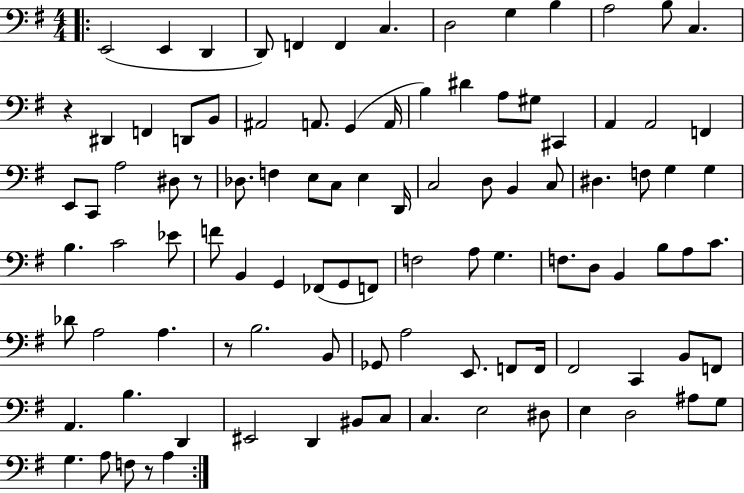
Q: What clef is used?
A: bass